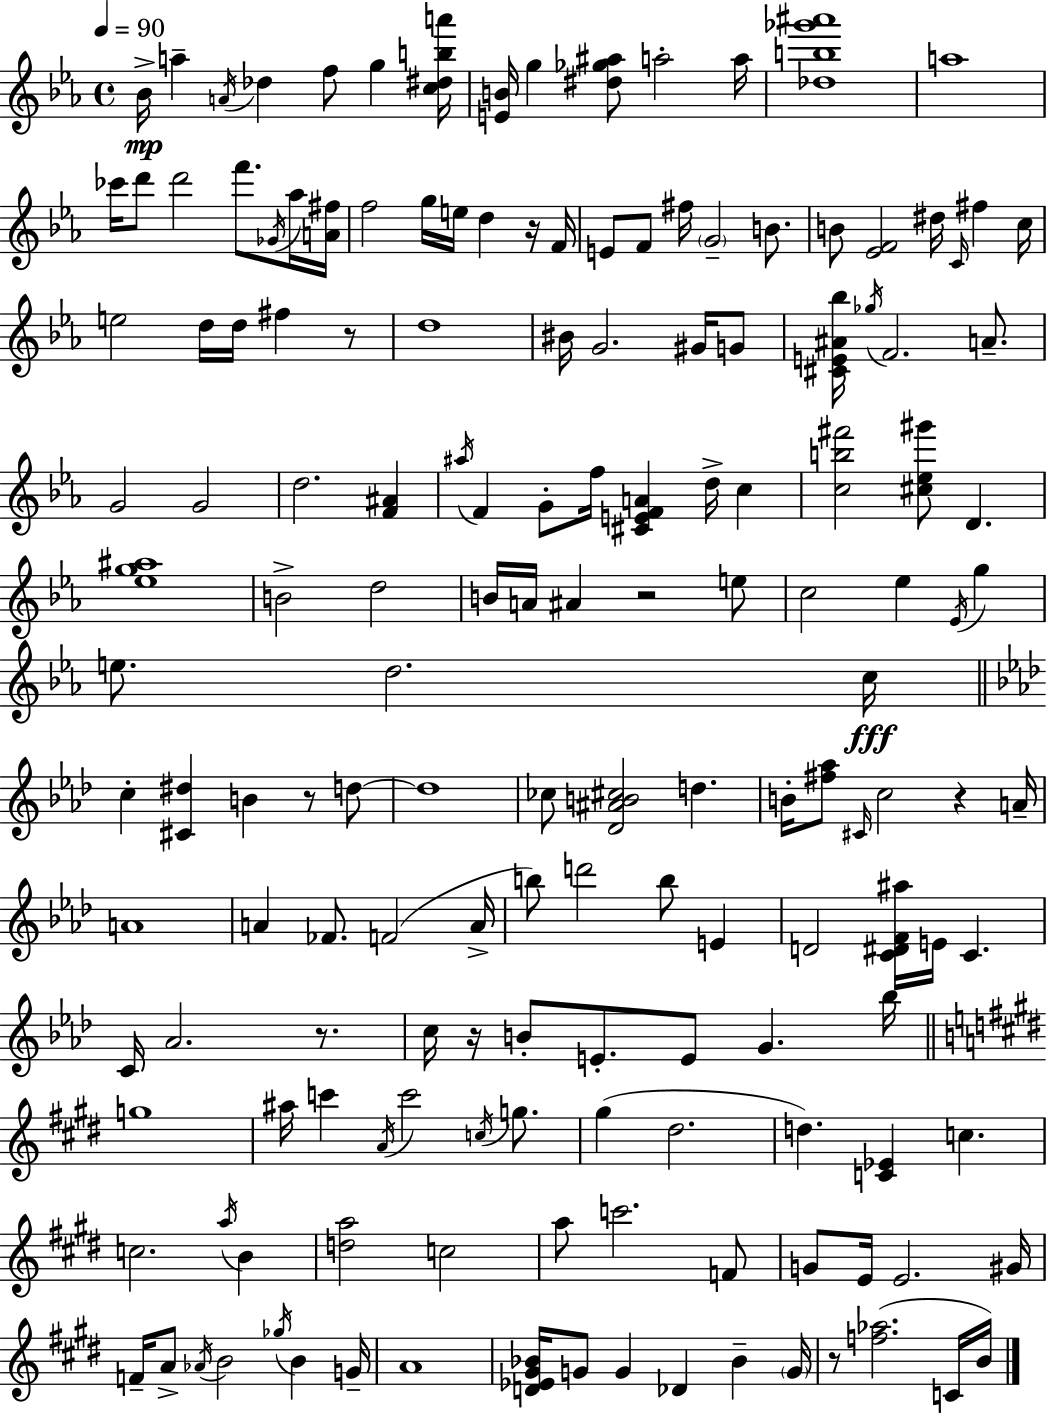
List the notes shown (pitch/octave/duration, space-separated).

Bb4/s A5/q {A4/s} Db5/q F5/e G5/q [C5,D#5,B5,A6]/s [E4,B4]/s G5/q [D#5,Gb5,A#5]/e A5/h A5/s [Db5,B5,Gb6,A#6]/w A5/w Cb6/s D6/e D6/h F6/e. {Gb4/s} Ab5/s [A4,F#5]/s F5/h G5/s E5/s D5/q R/s F4/s E4/e F4/e F#5/s G4/h B4/e. B4/e [Eb4,F4]/h D#5/s {C4/s} F#5/q C5/s E5/h D5/s D5/s F#5/q R/e D5/w B#4/s G4/h. G#4/s G4/e [C#4,E4,A#4,Bb5]/s {Gb5/s} F4/h. A4/e. G4/h G4/h D5/h. [F4,A#4]/q {A#5/s} F4/q G4/e F5/s [C#4,E4,F4,A4]/q D5/s C5/q [C5,B5,F#6]/h [C#5,Eb5,G#6]/e D4/q. [Eb5,G5,A#5]/w B4/h D5/h B4/s A4/s A#4/q R/h E5/e C5/h Eb5/q {Eb4/s} G5/q E5/e. D5/h. C5/s C5/q [C#4,D#5]/q B4/q R/e D5/e D5/w Cb5/e [Db4,A#4,B4,C#5]/h D5/q. B4/s [F#5,Ab5]/e {C#4/s} C5/h R/q A4/s A4/w A4/q Fb4/e. F4/h A4/s B5/e D6/h B5/e E4/q D4/h [C4,D#4,F4,A#5]/s E4/s C4/q. C4/s Ab4/h. R/e. C5/s R/s B4/e E4/e. E4/e G4/q. Bb5/s G5/w A#5/s C6/q {A4/s} C6/h {C5/s} G5/e. G#5/q D#5/h. D5/q. [C4,Eb4]/q C5/q. C5/h. {A5/s} B4/q [D5,A5]/h C5/h A5/e C6/h. F4/e G4/e E4/s E4/h. G#4/s F4/s A4/e {Ab4/s} B4/h {Gb5/s} B4/q G4/s A4/w [D4,Eb4,G#4,Bb4]/s G4/e G4/q Db4/q Bb4/q G4/s R/e [F5,Ab5]/h. C4/s B4/s